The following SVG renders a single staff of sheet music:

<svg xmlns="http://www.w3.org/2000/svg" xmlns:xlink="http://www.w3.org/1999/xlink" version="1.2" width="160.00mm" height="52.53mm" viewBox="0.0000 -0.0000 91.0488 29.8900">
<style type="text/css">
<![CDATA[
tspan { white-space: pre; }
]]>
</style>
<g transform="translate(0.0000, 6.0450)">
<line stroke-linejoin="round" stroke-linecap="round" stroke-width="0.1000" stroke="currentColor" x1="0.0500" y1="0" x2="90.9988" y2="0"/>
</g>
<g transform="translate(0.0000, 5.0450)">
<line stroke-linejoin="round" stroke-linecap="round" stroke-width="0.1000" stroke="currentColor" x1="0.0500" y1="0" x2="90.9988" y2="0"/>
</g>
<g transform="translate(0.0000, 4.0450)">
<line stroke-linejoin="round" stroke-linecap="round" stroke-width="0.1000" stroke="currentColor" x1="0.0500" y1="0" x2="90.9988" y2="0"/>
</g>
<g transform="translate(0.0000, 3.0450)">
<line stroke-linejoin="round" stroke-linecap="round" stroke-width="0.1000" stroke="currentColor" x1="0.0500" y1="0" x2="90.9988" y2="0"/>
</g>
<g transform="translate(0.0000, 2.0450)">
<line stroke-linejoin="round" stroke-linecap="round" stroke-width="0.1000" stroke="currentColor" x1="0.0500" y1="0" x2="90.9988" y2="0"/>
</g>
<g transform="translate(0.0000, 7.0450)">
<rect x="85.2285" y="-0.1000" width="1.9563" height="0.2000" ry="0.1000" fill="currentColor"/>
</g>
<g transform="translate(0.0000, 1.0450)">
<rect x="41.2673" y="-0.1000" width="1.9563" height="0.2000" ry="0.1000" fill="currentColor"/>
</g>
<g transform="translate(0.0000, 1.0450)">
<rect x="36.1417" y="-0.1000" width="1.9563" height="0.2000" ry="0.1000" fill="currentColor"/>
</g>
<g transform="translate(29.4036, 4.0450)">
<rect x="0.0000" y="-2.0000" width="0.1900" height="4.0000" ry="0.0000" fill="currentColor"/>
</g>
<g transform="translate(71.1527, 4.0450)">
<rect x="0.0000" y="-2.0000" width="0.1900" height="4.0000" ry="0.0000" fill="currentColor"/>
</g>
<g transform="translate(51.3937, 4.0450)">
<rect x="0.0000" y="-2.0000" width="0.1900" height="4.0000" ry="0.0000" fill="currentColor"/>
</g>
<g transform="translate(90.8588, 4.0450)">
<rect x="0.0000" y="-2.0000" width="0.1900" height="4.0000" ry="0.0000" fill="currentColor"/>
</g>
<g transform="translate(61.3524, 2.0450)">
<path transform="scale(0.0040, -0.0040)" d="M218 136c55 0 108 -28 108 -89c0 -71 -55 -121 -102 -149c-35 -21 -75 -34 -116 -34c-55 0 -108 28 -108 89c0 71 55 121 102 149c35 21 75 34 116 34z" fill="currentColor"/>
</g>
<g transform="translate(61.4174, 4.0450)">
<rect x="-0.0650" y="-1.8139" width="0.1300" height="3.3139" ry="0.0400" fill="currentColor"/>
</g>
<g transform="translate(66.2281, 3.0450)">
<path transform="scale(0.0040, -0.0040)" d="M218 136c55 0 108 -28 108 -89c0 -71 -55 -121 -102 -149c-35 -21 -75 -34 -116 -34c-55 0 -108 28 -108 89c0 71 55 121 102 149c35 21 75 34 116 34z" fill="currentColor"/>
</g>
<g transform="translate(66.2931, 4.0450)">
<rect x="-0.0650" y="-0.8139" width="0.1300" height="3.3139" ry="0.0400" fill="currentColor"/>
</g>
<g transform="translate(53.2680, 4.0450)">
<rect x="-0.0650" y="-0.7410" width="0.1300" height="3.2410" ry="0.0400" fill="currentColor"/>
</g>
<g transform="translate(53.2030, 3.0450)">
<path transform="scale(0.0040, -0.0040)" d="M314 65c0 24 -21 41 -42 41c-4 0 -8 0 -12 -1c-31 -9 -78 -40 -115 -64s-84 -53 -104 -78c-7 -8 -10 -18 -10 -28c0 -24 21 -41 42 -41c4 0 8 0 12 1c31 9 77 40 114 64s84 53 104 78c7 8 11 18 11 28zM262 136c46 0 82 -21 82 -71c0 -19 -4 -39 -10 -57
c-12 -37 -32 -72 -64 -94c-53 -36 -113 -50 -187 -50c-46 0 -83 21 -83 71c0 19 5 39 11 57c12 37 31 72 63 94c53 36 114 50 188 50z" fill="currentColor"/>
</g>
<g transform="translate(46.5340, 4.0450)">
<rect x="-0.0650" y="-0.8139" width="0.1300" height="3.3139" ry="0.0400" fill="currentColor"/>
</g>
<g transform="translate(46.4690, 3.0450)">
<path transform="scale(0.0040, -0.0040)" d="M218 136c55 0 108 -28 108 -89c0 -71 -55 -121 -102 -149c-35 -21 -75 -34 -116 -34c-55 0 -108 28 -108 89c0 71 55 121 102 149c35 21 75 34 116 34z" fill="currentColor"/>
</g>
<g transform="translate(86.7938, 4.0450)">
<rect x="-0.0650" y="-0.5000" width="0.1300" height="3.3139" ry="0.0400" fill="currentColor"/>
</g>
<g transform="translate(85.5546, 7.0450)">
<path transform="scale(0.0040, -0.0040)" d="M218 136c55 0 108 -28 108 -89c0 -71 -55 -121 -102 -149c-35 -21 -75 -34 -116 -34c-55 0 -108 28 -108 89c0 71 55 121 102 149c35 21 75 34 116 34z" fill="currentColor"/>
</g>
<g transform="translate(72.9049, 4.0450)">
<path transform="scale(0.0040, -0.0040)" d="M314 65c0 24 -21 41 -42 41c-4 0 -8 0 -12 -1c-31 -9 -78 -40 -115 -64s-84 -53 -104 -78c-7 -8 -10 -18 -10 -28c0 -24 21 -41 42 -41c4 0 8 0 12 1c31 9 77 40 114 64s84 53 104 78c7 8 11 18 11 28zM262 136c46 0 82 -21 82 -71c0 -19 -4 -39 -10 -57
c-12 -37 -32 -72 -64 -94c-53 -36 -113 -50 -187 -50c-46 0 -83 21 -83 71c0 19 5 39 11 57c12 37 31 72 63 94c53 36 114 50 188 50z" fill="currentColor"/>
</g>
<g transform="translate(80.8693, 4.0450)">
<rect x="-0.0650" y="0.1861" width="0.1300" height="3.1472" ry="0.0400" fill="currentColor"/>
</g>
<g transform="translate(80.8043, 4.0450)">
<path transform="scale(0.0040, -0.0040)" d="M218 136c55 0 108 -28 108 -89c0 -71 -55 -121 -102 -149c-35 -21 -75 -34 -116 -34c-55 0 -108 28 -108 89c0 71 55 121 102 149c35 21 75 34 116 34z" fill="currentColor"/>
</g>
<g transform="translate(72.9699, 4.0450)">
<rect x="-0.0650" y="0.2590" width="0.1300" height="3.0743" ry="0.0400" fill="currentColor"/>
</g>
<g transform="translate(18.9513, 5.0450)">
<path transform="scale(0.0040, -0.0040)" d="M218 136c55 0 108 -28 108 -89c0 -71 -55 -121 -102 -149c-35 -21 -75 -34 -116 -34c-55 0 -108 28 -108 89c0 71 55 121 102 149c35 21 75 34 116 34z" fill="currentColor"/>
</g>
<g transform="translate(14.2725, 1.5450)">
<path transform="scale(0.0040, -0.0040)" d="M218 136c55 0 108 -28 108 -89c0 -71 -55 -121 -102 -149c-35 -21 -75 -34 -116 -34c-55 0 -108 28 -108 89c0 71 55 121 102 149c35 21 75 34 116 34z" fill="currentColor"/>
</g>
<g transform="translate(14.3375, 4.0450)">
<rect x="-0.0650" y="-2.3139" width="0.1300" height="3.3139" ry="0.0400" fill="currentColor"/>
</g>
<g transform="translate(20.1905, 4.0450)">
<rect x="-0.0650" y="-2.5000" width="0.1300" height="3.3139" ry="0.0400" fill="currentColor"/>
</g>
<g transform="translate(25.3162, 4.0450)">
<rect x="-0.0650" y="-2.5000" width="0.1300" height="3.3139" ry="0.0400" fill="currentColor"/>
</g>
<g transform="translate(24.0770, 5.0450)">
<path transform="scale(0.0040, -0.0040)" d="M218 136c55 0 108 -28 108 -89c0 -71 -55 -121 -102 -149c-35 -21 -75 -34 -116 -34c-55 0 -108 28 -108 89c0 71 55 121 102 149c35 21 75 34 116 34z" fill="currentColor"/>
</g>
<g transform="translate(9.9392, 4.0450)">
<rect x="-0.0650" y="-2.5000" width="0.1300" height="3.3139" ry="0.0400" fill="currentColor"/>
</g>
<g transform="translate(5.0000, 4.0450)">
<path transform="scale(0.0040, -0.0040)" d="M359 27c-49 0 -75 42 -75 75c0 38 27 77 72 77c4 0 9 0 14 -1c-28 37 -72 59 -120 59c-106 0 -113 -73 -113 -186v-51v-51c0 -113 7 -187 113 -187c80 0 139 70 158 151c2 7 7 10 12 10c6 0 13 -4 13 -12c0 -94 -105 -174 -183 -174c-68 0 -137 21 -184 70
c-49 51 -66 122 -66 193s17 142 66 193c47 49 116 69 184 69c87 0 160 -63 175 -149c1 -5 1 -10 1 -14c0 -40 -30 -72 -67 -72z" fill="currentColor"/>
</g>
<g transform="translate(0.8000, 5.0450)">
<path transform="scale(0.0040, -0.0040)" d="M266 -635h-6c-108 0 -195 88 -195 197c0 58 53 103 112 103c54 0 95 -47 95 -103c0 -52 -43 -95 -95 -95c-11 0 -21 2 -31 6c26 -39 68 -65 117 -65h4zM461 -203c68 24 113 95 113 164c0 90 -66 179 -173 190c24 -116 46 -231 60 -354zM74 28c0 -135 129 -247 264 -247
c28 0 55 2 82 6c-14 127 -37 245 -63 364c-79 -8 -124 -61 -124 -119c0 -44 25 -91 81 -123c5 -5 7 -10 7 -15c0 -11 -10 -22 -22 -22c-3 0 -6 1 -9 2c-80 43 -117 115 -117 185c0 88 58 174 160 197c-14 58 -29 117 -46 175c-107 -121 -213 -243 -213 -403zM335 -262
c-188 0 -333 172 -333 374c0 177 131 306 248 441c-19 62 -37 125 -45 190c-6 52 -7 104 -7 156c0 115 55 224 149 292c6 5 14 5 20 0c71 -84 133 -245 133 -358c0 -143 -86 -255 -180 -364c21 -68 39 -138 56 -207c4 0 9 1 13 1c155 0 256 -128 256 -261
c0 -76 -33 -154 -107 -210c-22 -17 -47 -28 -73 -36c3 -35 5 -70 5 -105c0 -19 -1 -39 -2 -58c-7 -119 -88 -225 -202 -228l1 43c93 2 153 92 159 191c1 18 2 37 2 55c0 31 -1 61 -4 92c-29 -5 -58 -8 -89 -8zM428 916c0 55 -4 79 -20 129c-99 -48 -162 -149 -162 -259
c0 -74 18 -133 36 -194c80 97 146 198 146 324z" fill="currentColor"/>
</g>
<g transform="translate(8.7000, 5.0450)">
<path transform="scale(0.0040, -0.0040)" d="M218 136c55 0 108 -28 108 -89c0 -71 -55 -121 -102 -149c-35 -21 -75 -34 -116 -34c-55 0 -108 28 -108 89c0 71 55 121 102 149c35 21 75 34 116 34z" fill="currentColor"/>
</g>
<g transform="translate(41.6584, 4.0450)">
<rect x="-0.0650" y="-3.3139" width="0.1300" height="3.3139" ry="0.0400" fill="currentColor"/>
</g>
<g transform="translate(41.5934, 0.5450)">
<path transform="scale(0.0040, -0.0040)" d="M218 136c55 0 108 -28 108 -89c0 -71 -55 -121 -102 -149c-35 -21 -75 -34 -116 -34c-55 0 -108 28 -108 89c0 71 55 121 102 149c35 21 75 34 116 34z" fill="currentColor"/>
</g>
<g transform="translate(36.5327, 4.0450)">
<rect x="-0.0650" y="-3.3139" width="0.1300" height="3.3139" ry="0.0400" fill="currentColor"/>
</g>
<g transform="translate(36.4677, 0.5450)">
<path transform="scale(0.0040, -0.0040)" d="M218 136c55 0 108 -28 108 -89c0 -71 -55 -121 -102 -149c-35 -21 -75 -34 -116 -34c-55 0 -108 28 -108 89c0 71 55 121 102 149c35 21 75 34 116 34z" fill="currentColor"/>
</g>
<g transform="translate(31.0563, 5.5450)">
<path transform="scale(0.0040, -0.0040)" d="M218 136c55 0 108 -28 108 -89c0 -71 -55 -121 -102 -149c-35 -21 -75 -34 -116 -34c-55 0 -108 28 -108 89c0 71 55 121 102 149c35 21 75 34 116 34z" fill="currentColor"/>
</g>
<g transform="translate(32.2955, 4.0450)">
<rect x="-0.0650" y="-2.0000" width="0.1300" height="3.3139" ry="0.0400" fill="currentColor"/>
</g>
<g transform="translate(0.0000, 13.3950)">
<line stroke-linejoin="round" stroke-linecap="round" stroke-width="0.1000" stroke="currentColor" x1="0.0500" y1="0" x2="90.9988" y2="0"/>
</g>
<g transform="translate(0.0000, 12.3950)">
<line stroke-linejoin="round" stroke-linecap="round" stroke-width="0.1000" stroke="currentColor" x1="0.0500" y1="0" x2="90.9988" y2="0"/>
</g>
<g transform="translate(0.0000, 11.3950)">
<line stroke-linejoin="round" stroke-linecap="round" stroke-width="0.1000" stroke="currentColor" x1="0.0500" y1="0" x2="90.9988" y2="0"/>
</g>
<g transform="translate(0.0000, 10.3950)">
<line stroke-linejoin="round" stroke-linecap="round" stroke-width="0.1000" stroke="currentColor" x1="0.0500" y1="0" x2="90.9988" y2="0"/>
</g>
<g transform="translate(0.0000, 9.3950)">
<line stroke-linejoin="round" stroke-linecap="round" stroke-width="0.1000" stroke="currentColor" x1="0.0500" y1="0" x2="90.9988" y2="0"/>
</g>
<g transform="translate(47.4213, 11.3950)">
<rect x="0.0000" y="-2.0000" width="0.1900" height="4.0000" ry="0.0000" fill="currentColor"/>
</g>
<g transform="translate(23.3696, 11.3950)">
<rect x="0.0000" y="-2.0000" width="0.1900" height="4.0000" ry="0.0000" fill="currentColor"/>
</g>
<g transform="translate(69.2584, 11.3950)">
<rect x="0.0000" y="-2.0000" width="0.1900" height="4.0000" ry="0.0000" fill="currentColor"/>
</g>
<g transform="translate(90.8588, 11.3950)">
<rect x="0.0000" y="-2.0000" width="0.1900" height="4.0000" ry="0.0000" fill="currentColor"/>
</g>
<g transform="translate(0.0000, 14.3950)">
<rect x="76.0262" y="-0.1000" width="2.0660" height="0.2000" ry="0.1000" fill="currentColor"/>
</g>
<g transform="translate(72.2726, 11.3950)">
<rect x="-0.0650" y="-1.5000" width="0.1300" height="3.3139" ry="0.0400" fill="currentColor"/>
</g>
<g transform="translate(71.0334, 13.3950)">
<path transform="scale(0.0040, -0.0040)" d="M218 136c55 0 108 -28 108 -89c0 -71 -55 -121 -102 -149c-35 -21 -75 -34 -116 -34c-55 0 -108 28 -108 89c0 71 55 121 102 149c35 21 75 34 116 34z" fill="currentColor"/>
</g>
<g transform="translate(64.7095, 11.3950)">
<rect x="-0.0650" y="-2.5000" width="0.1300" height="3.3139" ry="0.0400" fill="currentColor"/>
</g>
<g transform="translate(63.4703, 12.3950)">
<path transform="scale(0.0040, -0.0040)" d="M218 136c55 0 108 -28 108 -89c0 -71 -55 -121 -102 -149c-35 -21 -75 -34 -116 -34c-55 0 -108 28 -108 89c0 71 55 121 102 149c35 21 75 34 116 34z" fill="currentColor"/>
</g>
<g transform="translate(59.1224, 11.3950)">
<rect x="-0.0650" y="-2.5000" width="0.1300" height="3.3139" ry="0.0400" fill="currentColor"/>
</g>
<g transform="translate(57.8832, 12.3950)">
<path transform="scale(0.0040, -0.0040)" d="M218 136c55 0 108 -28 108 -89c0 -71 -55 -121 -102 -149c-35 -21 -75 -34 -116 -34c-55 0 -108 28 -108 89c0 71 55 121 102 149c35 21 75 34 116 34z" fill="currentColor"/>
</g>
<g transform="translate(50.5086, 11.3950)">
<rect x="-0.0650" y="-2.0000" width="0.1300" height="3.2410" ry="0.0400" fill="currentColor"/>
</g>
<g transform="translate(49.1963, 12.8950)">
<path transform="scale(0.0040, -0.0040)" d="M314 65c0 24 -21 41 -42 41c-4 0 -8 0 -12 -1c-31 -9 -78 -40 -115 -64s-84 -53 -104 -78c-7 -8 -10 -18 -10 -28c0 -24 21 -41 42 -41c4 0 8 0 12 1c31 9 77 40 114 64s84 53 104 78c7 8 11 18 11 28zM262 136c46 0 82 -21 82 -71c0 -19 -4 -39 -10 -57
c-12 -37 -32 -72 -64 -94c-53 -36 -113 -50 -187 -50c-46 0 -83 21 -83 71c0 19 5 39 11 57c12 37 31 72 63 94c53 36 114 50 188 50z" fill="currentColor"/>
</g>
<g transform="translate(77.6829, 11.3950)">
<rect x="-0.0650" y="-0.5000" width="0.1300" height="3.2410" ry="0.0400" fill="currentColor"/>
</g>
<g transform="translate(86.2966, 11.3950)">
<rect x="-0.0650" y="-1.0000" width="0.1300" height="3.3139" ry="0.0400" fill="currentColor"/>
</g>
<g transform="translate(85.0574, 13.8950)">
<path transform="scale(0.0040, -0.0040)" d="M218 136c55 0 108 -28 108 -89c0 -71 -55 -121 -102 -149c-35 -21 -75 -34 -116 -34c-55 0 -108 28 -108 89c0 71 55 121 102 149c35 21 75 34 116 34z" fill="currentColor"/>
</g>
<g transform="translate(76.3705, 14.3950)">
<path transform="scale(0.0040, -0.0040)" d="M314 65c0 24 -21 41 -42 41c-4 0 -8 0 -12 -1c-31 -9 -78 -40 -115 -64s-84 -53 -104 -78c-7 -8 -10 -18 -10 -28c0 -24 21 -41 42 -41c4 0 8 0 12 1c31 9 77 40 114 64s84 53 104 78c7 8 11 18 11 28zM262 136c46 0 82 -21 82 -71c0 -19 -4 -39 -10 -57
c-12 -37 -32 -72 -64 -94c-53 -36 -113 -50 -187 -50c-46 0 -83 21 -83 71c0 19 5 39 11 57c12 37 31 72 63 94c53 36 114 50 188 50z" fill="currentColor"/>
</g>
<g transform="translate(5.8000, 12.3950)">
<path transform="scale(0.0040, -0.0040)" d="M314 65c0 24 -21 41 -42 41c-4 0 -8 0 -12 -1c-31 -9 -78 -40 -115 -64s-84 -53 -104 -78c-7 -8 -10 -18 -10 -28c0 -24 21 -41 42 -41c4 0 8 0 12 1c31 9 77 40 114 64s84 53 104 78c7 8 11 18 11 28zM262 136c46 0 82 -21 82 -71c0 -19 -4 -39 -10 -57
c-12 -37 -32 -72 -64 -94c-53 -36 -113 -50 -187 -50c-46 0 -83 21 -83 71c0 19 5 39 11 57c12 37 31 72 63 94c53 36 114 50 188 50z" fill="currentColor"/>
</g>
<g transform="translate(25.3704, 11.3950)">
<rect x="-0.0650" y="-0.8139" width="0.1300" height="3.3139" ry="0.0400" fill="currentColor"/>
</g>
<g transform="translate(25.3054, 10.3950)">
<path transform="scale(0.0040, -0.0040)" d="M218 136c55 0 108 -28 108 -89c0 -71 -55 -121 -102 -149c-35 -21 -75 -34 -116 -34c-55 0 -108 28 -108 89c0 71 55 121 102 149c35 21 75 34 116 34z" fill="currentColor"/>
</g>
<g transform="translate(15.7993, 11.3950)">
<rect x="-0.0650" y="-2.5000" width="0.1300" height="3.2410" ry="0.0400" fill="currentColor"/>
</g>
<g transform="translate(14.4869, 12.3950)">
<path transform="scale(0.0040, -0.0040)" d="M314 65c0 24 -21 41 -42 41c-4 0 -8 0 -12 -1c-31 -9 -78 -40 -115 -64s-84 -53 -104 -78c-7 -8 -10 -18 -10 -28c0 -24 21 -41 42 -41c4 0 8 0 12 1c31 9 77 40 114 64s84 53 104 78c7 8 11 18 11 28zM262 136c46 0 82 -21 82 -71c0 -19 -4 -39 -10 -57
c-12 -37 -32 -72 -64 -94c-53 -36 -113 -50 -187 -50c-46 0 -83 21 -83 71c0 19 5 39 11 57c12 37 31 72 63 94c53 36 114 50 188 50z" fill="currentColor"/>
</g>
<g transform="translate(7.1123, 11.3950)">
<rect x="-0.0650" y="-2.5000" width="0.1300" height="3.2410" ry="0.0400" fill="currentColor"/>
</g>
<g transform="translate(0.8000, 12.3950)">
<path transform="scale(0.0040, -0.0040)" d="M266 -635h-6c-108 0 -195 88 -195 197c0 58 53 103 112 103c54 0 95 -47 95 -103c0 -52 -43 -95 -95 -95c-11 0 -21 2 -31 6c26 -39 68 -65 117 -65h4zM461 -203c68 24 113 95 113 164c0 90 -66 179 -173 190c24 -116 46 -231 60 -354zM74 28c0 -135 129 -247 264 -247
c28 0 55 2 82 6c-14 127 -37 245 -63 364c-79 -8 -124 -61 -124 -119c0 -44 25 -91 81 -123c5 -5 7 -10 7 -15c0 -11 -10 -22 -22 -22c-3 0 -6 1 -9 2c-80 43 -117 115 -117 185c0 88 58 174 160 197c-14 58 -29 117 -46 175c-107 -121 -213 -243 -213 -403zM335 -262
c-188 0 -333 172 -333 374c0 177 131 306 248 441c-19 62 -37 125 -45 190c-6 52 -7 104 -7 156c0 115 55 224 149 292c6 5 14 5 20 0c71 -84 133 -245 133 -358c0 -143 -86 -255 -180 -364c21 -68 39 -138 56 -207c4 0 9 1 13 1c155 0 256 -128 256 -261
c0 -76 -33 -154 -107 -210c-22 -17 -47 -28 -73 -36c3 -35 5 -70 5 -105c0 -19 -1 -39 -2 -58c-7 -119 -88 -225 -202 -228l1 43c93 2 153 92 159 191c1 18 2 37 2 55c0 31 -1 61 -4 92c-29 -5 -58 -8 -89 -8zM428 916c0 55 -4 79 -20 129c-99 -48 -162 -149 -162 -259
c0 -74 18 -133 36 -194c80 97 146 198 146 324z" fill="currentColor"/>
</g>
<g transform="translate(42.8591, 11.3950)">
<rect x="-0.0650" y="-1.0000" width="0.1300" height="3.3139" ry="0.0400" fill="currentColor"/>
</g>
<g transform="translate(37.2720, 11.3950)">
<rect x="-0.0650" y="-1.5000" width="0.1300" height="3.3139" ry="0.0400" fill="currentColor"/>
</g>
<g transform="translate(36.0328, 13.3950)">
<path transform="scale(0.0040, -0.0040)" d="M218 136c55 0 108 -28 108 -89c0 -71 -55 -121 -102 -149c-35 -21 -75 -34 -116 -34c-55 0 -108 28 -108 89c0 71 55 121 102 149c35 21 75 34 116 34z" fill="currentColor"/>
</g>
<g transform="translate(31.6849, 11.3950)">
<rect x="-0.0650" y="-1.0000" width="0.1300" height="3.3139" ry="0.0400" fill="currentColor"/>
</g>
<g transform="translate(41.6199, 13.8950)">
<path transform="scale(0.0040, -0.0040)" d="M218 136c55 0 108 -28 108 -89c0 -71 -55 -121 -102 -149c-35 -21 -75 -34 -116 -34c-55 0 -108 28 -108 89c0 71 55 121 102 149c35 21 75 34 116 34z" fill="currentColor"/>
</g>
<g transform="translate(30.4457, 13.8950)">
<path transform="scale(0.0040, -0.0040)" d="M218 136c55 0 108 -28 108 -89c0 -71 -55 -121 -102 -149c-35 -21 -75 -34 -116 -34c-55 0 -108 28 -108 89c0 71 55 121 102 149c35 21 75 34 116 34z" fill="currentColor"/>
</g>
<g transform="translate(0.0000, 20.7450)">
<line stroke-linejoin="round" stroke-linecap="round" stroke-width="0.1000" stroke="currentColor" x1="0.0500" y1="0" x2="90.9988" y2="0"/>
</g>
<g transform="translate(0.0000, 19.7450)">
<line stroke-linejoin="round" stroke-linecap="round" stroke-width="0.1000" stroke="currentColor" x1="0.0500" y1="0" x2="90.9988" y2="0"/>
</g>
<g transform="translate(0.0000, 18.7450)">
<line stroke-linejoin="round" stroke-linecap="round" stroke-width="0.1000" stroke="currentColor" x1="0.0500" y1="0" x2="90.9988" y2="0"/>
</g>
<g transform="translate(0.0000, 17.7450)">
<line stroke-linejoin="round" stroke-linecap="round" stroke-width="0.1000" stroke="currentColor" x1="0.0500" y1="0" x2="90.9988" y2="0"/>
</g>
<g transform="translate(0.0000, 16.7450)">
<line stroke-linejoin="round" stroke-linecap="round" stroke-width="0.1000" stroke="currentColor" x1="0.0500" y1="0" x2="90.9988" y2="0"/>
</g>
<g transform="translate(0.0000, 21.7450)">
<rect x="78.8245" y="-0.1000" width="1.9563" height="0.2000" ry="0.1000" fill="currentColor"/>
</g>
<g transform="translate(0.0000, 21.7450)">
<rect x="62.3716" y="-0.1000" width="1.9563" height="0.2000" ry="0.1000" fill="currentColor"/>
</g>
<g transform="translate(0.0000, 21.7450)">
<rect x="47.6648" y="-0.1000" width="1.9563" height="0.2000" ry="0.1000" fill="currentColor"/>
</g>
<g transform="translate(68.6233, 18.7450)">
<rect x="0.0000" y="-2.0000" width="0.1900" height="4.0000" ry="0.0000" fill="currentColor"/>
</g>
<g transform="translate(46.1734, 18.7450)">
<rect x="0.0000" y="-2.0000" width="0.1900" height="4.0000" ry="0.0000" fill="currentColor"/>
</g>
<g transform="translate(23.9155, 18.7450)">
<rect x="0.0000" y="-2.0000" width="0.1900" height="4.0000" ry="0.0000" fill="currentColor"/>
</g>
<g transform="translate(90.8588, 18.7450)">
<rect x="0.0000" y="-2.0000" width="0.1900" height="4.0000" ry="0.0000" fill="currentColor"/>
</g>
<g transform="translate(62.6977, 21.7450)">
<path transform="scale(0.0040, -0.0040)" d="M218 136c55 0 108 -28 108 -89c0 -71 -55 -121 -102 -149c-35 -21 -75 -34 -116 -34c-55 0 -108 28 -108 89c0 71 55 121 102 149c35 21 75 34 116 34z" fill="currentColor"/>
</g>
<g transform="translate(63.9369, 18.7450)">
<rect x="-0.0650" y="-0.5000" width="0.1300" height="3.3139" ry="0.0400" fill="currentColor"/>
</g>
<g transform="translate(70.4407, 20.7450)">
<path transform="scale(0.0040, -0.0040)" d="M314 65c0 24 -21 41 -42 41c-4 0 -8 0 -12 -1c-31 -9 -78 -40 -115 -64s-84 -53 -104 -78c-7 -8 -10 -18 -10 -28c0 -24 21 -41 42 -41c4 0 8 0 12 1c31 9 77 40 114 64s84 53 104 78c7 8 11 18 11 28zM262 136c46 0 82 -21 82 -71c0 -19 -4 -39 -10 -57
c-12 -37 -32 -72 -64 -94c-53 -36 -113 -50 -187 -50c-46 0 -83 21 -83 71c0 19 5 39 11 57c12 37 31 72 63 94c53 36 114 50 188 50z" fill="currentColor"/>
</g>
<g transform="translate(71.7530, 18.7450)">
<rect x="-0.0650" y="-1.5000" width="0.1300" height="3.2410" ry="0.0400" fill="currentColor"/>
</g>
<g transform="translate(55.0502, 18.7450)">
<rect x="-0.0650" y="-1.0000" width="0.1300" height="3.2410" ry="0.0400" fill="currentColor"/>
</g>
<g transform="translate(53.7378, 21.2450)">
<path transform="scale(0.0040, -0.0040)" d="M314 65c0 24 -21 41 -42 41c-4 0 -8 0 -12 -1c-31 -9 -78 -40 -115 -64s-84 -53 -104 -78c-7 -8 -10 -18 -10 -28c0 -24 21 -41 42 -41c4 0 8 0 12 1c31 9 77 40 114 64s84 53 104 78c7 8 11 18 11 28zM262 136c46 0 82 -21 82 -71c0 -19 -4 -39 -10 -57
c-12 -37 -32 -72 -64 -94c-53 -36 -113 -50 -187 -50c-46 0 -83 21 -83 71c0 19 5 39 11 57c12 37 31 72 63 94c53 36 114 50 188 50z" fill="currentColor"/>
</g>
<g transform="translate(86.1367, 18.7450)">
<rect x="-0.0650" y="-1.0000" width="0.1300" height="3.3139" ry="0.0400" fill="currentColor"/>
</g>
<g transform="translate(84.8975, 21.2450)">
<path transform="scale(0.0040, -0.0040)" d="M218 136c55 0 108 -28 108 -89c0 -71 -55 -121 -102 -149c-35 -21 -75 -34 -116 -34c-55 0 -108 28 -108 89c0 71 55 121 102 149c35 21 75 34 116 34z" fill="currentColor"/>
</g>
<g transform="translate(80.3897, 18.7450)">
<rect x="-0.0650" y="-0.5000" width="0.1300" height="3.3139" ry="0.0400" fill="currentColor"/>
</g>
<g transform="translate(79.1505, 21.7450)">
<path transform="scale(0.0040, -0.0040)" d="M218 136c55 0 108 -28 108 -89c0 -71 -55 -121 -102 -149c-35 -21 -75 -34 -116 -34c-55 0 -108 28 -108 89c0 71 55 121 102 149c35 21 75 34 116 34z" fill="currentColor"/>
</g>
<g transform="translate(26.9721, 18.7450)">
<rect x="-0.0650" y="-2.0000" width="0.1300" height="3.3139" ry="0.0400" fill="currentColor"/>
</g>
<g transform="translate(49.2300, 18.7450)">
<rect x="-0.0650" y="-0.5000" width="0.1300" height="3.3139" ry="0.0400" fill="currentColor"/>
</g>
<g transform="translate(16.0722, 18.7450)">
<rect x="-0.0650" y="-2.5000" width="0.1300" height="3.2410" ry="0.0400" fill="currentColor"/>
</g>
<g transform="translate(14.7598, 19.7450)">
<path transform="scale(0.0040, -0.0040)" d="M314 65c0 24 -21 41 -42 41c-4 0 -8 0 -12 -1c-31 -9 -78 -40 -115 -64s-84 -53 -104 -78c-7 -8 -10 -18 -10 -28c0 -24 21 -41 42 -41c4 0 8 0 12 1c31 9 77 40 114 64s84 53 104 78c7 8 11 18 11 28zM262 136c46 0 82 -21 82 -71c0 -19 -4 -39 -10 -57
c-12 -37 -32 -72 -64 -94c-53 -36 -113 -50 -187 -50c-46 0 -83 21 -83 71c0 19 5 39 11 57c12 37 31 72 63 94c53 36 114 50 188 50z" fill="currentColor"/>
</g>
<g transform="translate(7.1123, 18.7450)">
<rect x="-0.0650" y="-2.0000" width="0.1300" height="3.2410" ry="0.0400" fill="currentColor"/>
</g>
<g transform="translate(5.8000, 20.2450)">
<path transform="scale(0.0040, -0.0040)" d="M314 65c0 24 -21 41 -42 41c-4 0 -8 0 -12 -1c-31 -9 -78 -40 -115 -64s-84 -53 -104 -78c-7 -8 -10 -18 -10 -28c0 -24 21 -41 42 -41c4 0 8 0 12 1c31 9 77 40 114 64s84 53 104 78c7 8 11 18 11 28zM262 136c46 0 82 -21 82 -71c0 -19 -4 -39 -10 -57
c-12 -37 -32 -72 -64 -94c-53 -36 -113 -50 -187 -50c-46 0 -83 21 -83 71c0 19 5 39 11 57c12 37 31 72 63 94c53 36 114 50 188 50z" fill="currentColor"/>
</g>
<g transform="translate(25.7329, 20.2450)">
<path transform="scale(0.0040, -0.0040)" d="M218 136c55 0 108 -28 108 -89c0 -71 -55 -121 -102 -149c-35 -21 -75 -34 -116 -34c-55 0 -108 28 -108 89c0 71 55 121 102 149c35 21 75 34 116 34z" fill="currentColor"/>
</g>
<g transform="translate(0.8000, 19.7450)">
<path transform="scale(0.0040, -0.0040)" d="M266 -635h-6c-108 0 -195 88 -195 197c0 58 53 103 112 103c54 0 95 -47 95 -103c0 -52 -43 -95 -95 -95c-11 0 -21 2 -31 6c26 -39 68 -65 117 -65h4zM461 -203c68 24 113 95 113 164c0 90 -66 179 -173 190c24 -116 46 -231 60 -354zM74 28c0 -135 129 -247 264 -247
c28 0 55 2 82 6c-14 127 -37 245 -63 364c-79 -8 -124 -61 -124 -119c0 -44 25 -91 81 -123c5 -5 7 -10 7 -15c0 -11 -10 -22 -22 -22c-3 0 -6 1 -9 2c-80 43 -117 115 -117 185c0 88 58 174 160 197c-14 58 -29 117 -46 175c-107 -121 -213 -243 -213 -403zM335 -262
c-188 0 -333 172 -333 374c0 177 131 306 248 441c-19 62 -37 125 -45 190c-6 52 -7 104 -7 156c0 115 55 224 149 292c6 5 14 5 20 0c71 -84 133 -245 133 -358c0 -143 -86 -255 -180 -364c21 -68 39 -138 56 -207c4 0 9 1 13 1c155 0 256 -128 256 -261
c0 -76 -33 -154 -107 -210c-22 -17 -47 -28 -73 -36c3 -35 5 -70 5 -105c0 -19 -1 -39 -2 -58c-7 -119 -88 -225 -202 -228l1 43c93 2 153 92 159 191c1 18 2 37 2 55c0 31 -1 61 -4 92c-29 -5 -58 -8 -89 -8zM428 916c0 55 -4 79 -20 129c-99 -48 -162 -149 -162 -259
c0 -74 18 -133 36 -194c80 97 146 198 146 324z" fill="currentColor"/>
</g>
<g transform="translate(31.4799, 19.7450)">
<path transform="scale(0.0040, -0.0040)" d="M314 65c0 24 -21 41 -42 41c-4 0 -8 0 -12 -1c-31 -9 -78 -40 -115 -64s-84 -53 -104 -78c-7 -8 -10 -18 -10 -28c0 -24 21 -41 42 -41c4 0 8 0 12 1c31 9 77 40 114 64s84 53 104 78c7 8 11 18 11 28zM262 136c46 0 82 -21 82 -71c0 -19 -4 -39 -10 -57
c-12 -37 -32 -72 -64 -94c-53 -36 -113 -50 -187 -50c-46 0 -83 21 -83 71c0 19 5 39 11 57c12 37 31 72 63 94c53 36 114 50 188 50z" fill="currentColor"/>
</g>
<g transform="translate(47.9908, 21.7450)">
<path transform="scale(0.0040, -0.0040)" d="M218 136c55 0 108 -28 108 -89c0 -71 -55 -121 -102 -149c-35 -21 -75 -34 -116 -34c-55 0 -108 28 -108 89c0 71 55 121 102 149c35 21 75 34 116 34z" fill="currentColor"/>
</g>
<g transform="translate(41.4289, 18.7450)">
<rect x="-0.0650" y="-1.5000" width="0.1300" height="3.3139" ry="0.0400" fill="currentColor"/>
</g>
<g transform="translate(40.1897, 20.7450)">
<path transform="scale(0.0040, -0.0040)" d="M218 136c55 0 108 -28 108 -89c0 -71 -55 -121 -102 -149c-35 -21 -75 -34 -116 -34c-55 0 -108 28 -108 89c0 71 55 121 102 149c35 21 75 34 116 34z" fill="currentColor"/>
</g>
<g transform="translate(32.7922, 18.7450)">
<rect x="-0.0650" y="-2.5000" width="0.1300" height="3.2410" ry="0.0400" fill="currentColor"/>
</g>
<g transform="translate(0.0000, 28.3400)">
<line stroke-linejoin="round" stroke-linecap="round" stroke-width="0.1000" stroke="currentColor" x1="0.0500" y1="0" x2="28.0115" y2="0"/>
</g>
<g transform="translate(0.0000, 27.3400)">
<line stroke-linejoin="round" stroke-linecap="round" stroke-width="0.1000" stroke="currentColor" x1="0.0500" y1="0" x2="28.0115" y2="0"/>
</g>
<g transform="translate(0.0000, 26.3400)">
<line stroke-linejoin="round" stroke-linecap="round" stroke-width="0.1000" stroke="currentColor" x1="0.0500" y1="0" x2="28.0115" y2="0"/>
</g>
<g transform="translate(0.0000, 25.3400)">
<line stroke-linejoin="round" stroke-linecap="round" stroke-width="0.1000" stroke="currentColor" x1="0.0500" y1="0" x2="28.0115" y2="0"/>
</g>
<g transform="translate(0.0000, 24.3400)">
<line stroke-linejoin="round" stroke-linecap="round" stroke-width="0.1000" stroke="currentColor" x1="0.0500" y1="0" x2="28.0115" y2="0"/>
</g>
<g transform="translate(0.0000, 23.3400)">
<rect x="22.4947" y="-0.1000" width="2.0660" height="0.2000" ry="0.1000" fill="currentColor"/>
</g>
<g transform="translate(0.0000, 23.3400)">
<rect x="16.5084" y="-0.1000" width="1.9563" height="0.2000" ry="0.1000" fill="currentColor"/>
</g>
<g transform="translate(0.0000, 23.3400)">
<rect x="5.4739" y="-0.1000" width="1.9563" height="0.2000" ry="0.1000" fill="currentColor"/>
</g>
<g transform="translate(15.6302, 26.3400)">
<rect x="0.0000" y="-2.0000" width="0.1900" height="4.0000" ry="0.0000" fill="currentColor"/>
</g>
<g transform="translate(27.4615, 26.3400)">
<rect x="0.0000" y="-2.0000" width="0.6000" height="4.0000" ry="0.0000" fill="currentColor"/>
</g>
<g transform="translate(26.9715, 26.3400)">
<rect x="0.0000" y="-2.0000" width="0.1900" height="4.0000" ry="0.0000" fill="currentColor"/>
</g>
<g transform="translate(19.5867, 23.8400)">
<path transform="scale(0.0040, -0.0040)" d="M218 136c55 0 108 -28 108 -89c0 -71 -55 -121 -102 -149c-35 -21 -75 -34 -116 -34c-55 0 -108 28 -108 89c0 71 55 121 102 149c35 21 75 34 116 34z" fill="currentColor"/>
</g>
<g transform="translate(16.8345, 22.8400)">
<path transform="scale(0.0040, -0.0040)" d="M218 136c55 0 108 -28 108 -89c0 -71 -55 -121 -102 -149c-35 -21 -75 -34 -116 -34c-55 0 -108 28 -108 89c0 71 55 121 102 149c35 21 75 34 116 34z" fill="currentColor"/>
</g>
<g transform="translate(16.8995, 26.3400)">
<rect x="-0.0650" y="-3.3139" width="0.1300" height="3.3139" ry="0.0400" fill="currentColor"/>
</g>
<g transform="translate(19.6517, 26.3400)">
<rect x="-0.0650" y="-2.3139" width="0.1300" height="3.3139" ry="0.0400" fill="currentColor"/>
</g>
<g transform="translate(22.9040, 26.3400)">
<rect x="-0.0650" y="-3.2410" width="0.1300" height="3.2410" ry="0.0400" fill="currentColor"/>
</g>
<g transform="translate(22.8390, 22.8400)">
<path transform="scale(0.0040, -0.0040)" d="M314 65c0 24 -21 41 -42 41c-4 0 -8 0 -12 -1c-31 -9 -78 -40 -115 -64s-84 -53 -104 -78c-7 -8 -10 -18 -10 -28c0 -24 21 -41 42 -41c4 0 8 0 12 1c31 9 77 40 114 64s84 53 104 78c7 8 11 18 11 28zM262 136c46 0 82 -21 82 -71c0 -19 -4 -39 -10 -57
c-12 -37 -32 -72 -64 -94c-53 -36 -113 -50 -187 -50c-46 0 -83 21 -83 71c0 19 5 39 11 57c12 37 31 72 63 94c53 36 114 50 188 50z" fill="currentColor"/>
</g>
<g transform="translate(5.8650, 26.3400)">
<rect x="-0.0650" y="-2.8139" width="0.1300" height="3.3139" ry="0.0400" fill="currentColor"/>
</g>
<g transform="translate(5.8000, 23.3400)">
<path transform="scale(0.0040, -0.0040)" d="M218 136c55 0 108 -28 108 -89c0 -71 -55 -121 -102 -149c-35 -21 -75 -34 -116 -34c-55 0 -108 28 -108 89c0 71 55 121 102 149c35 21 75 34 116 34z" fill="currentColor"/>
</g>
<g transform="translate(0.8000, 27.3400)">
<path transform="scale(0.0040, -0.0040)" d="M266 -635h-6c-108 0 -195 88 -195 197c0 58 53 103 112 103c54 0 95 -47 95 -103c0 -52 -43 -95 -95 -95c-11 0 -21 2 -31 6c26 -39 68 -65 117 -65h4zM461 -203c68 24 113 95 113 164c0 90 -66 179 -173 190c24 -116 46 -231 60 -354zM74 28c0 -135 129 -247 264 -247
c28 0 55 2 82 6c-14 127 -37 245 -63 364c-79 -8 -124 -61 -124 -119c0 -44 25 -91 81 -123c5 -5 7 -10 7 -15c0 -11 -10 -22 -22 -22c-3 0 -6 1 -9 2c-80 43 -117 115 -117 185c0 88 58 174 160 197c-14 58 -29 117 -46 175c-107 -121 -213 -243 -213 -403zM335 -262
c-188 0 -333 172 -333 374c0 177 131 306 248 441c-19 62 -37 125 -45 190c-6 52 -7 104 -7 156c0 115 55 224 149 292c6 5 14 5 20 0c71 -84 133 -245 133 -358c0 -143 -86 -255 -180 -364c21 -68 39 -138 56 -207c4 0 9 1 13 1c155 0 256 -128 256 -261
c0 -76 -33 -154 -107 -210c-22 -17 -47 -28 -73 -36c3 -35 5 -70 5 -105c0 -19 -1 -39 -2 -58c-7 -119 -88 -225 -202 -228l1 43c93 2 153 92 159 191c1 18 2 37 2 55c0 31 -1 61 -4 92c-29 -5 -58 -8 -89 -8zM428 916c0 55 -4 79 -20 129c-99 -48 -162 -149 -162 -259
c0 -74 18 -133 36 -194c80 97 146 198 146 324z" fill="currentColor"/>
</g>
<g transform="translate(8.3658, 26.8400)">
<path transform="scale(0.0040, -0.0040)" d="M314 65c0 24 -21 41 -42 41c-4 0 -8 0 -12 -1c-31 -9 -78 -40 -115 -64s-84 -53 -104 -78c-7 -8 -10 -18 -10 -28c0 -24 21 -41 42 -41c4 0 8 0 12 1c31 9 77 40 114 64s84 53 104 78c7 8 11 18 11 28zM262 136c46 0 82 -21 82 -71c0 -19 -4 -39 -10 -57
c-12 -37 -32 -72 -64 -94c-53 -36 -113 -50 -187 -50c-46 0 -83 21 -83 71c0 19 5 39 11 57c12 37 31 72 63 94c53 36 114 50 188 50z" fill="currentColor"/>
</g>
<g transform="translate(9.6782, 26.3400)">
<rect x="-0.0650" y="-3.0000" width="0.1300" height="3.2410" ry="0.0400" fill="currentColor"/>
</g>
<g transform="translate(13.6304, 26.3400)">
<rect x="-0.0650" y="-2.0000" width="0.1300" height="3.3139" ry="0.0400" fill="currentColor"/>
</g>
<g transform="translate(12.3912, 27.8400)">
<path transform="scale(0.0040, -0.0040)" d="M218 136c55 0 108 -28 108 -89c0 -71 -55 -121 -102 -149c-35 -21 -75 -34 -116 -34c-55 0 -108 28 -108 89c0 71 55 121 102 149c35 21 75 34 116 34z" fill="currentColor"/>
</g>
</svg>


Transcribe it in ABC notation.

X:1
T:
M:C
L:1/8
K:C
G2 g2 G2 G2 | F2 b2 b2 d2 | d4 f2 d2 | B4 B2 C2 |
G4 G4 | d2 D2 E2 D2 | F4 G2 G2 | E2 C4 D2 |
F4 G4 | F2 G4 E2 | C2 D4 C2 | E4 C2 D2 |
a2 A4 F2 | b2 g2 b4 |]